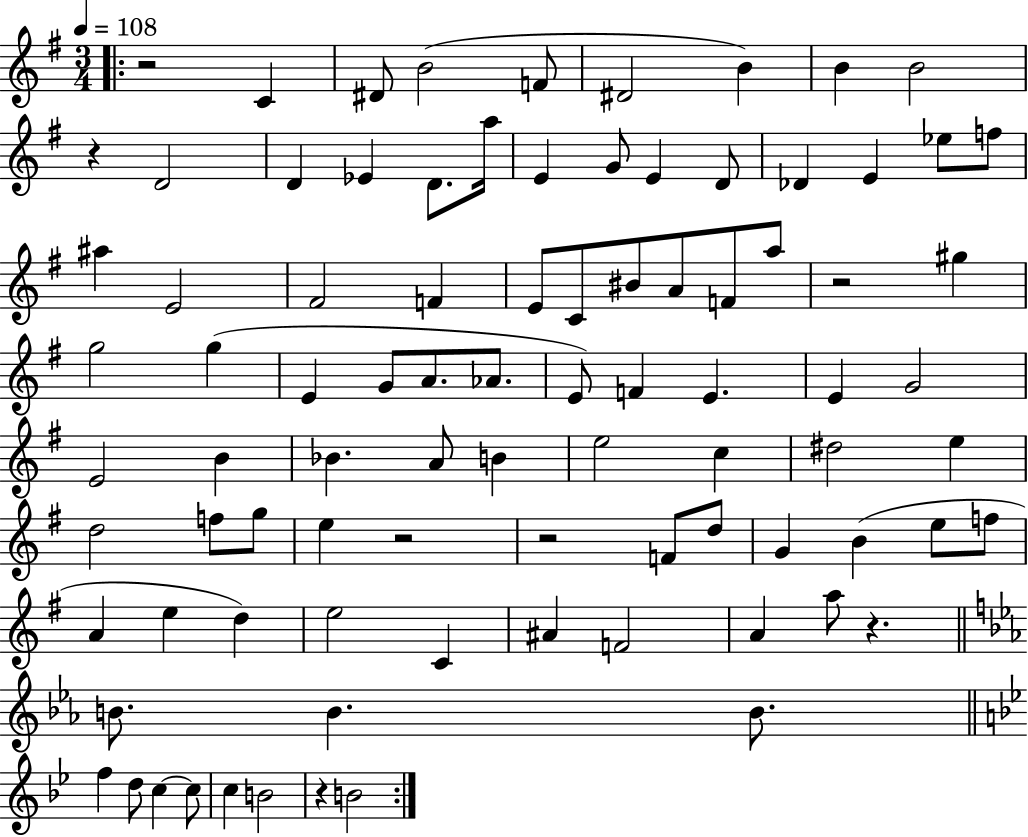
R/h C4/q D#4/e B4/h F4/e D#4/h B4/q B4/q B4/h R/q D4/h D4/q Eb4/q D4/e. A5/s E4/q G4/e E4/q D4/e Db4/q E4/q Eb5/e F5/e A#5/q E4/h F#4/h F4/q E4/e C4/e B#4/e A4/e F4/e A5/e R/h G#5/q G5/h G5/q E4/q G4/e A4/e. Ab4/e. E4/e F4/q E4/q. E4/q G4/h E4/h B4/q Bb4/q. A4/e B4/q E5/h C5/q D#5/h E5/q D5/h F5/e G5/e E5/q R/h R/h F4/e D5/e G4/q B4/q E5/e F5/e A4/q E5/q D5/q E5/h C4/q A#4/q F4/h A4/q A5/e R/q. B4/e. B4/q. B4/e. F5/q D5/e C5/q C5/e C5/q B4/h R/q B4/h